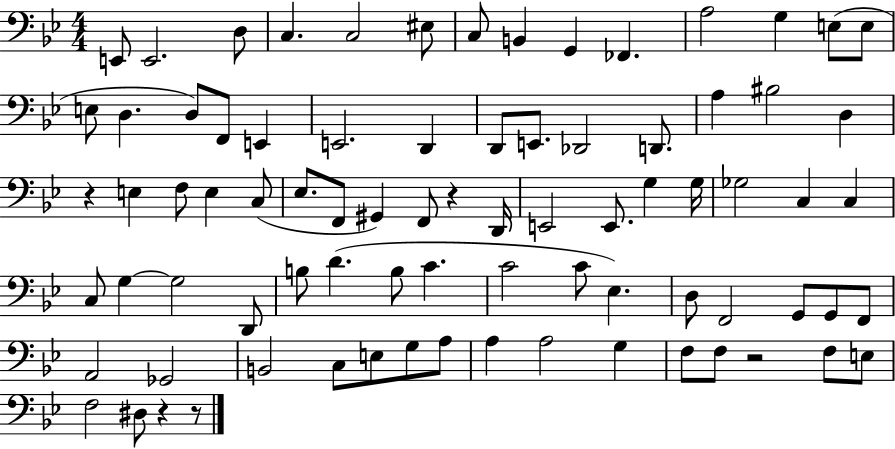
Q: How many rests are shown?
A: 5